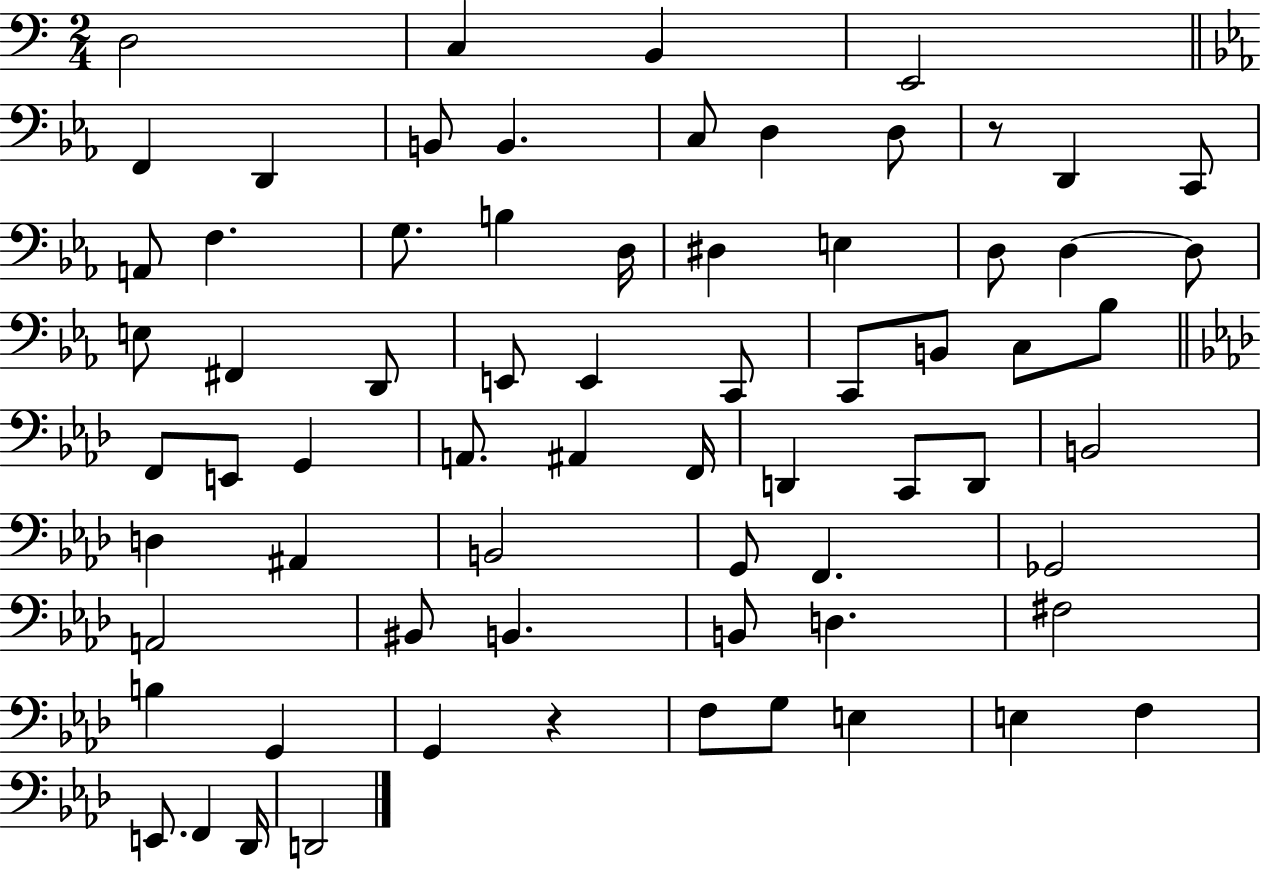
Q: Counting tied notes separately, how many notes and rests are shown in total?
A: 69